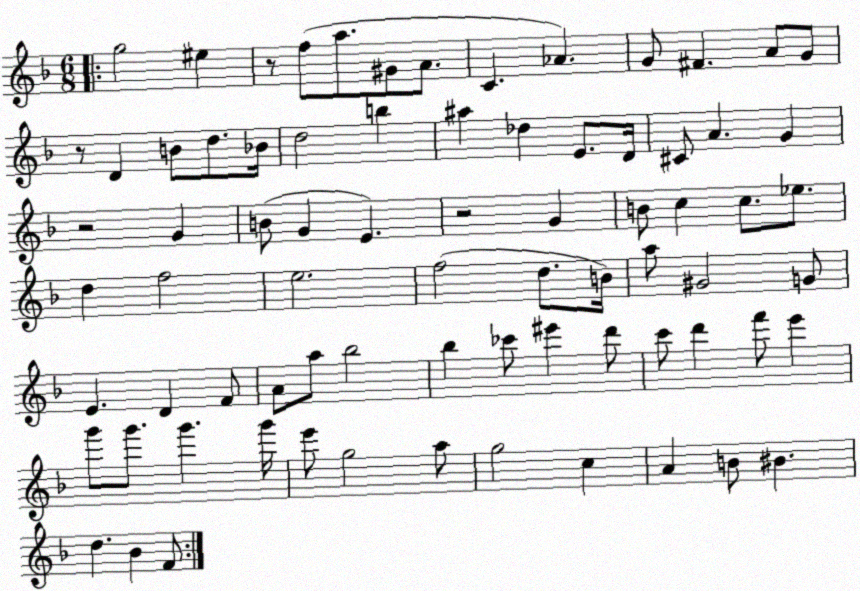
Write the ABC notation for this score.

X:1
T:
M:6/8
L:1/8
K:F
|: g4 ^e2 | z (f a3/2 ^G A3/2 | C3 _A3) | G ^F3 A G |
z D2 =B d3/2 _B/2 | d4 =b2 | ^a2 _d2 E3/2 =D/2 | ^C A3 G2 |
z4 G2 | (=B G2 E3) | z4 G2 | =B c2 c3/2 _e3/2 |
d2 f4 | e6 | (f4 d3/2 =B/2) | a ^G4 =G |
E3 D2 F | A a b4 | b2 _c' ^e'2 d' | c' d'2 f' e'2 |
g' g'3/2 g'3 g'/2 | e' g4 a | g4 c2 | A2 =B ^B3 |
d3 B2 F :|